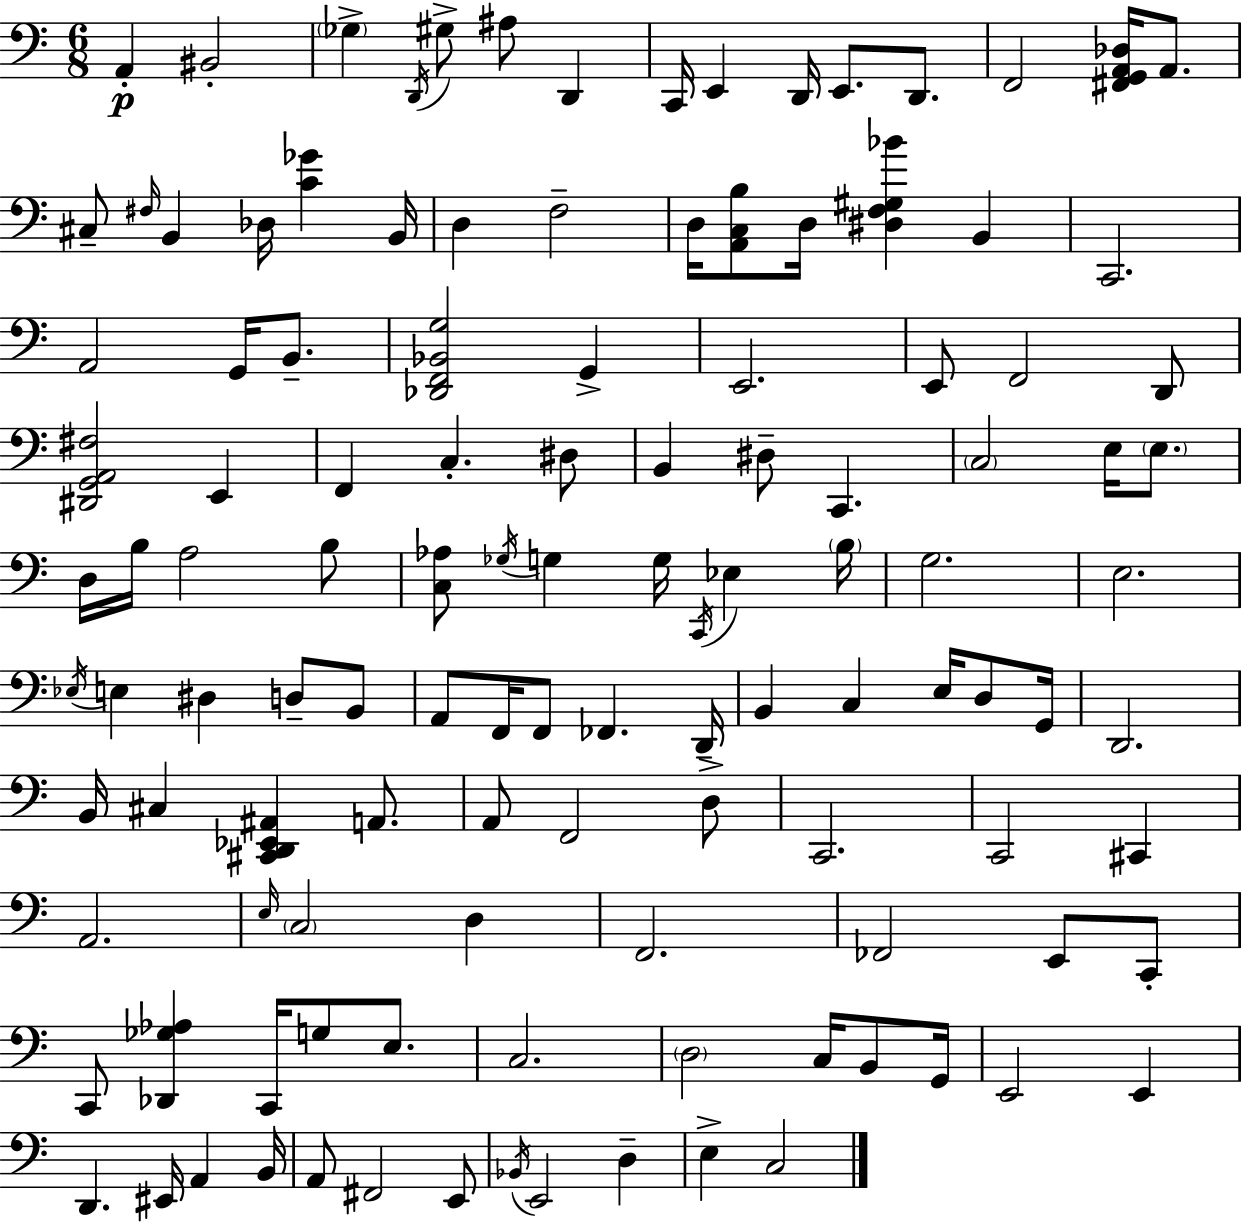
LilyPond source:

{
  \clef bass
  \numericTimeSignature
  \time 6/8
  \key c \major
  a,4-.\p bis,2-. | \parenthesize ges4-> \acciaccatura { d,16 } gis8-> ais8 d,4 | c,16 e,4 d,16 e,8. d,8. | f,2 <fis, g, a, des>16 a,8. | \break cis8-- \grace { fis16 } b,4 des16 <c' ges'>4 b,16 | d4 f2-- | d16 <a, c b>8 d16 <dis f gis bes'>4 b,4 | c,2. | \break a,2 g,16 b,8.-- | <des, f, bes, g>2 g,4-> | e,2. | e,8 f,2 d,8 | \break <dis, g, a, fis>2 e,4 | f,4 c4.-. dis8 | b,4 dis8-- c,4. | \parenthesize c2 e16 \parenthesize e8. | \break d16 b16 a2 b8 | <c aes>8 \acciaccatura { ges16 } g4 g16 \acciaccatura { c,16 } ees4 \parenthesize b16 | g2. | e2. | \break \acciaccatura { ees16 } e4 dis4 d8-- b,8 | a,8 f,16 f,8 fes,4. d,16-- | b,4 c4 e16 d8 g,16 | d,2. | \break b,16 cis4 <cis, d, ees, ais,>4 a,8. | a,8 f,2 d8-> | c,2. | c,2 cis,4 | \break a,2. | \grace { e16 } \parenthesize c2 d4 | f,2. | fes,2 e,8 c,8-. | \break c,8 <des, ges aes>4 c,16 g8 e8. | c2. | \parenthesize d2 c16 b,8 g,16 | e,2 e,4 | \break d,4. eis,16 a,4 b,16 | a,8 fis,2 e,8 | \acciaccatura { bes,16 } e,2 d4-- | e4-> c2 | \break \bar "|."
}